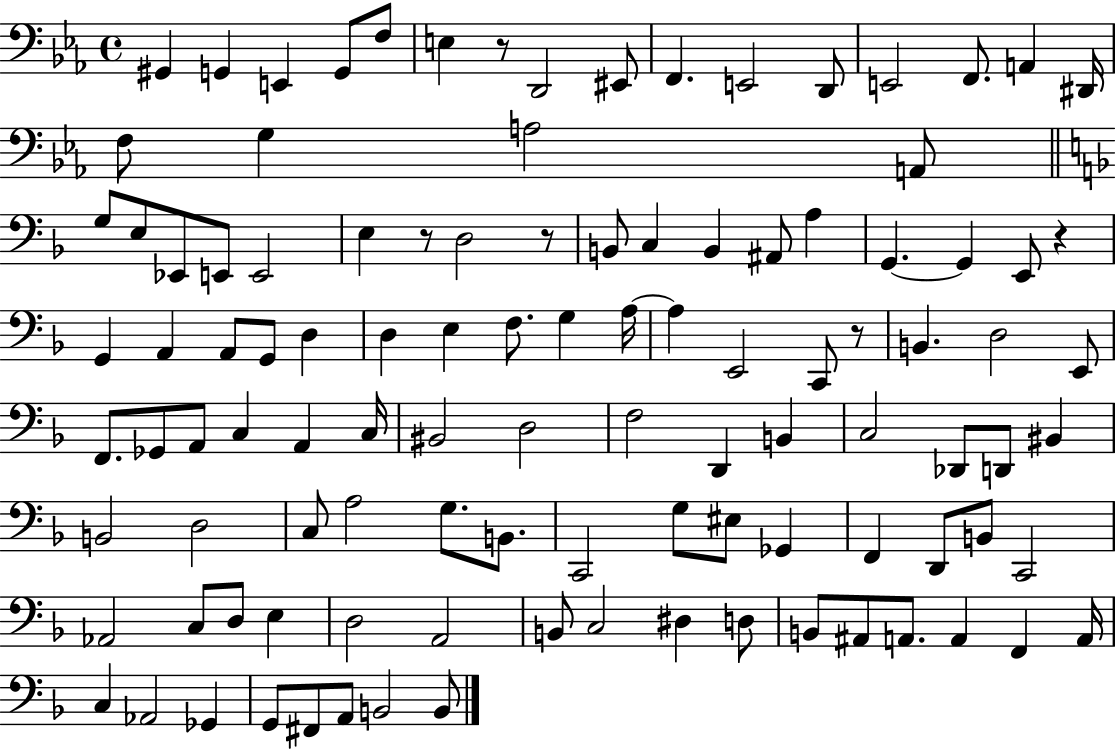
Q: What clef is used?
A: bass